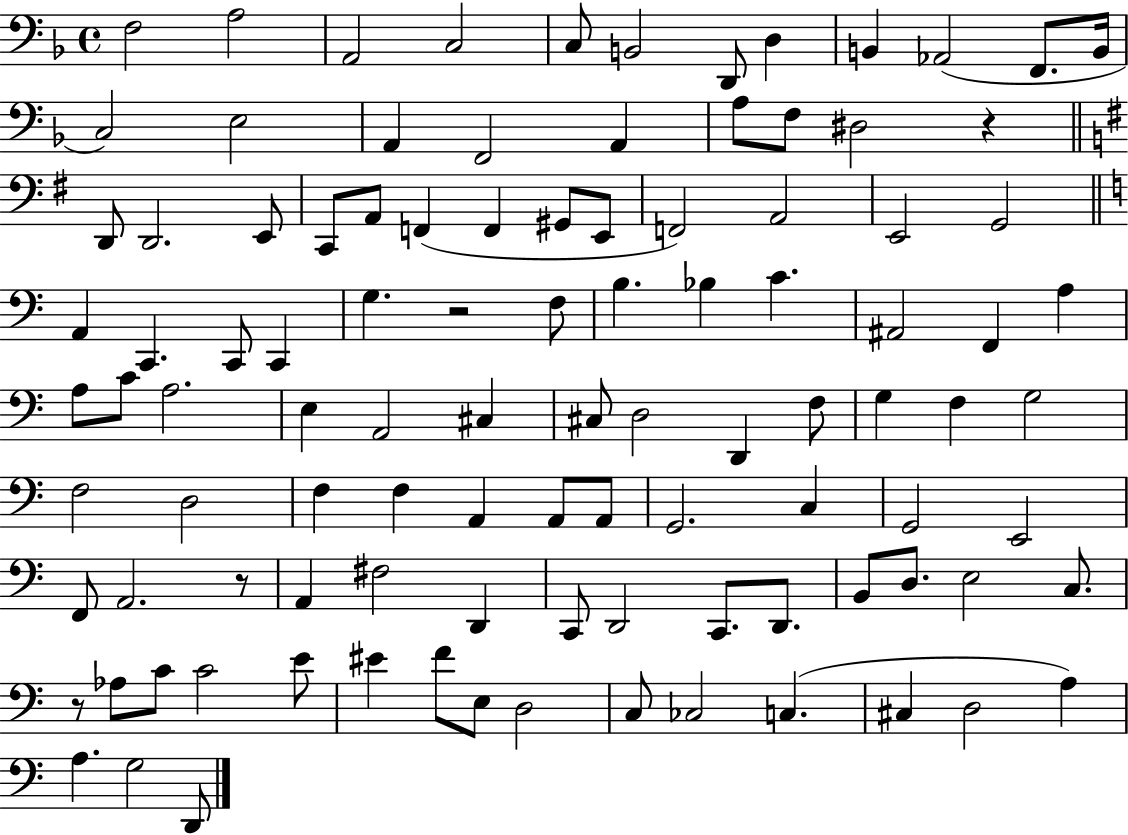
F3/h A3/h A2/h C3/h C3/e B2/h D2/e D3/q B2/q Ab2/h F2/e. B2/s C3/h E3/h A2/q F2/h A2/q A3/e F3/e D#3/h R/q D2/e D2/h. E2/e C2/e A2/e F2/q F2/q G#2/e E2/e F2/h A2/h E2/h G2/h A2/q C2/q. C2/e C2/q G3/q. R/h F3/e B3/q. Bb3/q C4/q. A#2/h F2/q A3/q A3/e C4/e A3/h. E3/q A2/h C#3/q C#3/e D3/h D2/q F3/e G3/q F3/q G3/h F3/h D3/h F3/q F3/q A2/q A2/e A2/e G2/h. C3/q G2/h E2/h F2/e A2/h. R/e A2/q F#3/h D2/q C2/e D2/h C2/e. D2/e. B2/e D3/e. E3/h C3/e. R/e Ab3/e C4/e C4/h E4/e E#4/q F4/e E3/e D3/h C3/e Cb3/h C3/q. C#3/q D3/h A3/q A3/q. G3/h D2/e